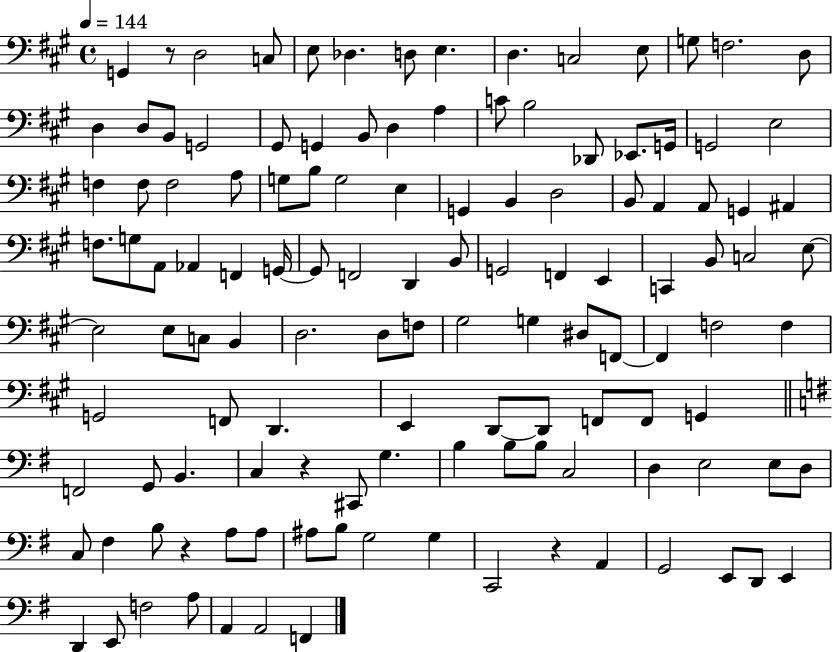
{
  \clef bass
  \time 4/4
  \defaultTimeSignature
  \key a \major
  \tempo 4 = 144
  g,4 r8 d2 c8 | e8 des4. d8 e4. | d4. c2 e8 | g8 f2. d8 | \break d4 d8 b,8 g,2 | gis,8 g,4 b,8 d4 a4 | c'8 b2 des,8 ees,8. g,16 | g,2 e2 | \break f4 f8 f2 a8 | g8 b8 g2 e4 | g,4 b,4 d2 | b,8 a,4 a,8 g,4 ais,4 | \break f8. g8 a,8 aes,4 f,4 g,16~ | g,8 f,2 d,4 b,8 | g,2 f,4 e,4 | c,4 b,8 c2 e8~ | \break e2 e8 c8 b,4 | d2. d8 f8 | gis2 g4 dis8 f,8~ | f,4 f2 f4 | \break g,2 f,8 d,4. | e,4 d,8~ d,8 f,8 f,8 g,4 | \bar "||" \break \key g \major f,2 g,8 b,4. | c4 r4 cis,8 g4. | b4 b8 b8 c2 | d4 e2 e8 d8 | \break c8 fis4 b8 r4 a8 a8 | ais8 b8 g2 g4 | c,2 r4 a,4 | g,2 e,8 d,8 e,4 | \break d,4 e,8 f2 a8 | a,4 a,2 f,4 | \bar "|."
}